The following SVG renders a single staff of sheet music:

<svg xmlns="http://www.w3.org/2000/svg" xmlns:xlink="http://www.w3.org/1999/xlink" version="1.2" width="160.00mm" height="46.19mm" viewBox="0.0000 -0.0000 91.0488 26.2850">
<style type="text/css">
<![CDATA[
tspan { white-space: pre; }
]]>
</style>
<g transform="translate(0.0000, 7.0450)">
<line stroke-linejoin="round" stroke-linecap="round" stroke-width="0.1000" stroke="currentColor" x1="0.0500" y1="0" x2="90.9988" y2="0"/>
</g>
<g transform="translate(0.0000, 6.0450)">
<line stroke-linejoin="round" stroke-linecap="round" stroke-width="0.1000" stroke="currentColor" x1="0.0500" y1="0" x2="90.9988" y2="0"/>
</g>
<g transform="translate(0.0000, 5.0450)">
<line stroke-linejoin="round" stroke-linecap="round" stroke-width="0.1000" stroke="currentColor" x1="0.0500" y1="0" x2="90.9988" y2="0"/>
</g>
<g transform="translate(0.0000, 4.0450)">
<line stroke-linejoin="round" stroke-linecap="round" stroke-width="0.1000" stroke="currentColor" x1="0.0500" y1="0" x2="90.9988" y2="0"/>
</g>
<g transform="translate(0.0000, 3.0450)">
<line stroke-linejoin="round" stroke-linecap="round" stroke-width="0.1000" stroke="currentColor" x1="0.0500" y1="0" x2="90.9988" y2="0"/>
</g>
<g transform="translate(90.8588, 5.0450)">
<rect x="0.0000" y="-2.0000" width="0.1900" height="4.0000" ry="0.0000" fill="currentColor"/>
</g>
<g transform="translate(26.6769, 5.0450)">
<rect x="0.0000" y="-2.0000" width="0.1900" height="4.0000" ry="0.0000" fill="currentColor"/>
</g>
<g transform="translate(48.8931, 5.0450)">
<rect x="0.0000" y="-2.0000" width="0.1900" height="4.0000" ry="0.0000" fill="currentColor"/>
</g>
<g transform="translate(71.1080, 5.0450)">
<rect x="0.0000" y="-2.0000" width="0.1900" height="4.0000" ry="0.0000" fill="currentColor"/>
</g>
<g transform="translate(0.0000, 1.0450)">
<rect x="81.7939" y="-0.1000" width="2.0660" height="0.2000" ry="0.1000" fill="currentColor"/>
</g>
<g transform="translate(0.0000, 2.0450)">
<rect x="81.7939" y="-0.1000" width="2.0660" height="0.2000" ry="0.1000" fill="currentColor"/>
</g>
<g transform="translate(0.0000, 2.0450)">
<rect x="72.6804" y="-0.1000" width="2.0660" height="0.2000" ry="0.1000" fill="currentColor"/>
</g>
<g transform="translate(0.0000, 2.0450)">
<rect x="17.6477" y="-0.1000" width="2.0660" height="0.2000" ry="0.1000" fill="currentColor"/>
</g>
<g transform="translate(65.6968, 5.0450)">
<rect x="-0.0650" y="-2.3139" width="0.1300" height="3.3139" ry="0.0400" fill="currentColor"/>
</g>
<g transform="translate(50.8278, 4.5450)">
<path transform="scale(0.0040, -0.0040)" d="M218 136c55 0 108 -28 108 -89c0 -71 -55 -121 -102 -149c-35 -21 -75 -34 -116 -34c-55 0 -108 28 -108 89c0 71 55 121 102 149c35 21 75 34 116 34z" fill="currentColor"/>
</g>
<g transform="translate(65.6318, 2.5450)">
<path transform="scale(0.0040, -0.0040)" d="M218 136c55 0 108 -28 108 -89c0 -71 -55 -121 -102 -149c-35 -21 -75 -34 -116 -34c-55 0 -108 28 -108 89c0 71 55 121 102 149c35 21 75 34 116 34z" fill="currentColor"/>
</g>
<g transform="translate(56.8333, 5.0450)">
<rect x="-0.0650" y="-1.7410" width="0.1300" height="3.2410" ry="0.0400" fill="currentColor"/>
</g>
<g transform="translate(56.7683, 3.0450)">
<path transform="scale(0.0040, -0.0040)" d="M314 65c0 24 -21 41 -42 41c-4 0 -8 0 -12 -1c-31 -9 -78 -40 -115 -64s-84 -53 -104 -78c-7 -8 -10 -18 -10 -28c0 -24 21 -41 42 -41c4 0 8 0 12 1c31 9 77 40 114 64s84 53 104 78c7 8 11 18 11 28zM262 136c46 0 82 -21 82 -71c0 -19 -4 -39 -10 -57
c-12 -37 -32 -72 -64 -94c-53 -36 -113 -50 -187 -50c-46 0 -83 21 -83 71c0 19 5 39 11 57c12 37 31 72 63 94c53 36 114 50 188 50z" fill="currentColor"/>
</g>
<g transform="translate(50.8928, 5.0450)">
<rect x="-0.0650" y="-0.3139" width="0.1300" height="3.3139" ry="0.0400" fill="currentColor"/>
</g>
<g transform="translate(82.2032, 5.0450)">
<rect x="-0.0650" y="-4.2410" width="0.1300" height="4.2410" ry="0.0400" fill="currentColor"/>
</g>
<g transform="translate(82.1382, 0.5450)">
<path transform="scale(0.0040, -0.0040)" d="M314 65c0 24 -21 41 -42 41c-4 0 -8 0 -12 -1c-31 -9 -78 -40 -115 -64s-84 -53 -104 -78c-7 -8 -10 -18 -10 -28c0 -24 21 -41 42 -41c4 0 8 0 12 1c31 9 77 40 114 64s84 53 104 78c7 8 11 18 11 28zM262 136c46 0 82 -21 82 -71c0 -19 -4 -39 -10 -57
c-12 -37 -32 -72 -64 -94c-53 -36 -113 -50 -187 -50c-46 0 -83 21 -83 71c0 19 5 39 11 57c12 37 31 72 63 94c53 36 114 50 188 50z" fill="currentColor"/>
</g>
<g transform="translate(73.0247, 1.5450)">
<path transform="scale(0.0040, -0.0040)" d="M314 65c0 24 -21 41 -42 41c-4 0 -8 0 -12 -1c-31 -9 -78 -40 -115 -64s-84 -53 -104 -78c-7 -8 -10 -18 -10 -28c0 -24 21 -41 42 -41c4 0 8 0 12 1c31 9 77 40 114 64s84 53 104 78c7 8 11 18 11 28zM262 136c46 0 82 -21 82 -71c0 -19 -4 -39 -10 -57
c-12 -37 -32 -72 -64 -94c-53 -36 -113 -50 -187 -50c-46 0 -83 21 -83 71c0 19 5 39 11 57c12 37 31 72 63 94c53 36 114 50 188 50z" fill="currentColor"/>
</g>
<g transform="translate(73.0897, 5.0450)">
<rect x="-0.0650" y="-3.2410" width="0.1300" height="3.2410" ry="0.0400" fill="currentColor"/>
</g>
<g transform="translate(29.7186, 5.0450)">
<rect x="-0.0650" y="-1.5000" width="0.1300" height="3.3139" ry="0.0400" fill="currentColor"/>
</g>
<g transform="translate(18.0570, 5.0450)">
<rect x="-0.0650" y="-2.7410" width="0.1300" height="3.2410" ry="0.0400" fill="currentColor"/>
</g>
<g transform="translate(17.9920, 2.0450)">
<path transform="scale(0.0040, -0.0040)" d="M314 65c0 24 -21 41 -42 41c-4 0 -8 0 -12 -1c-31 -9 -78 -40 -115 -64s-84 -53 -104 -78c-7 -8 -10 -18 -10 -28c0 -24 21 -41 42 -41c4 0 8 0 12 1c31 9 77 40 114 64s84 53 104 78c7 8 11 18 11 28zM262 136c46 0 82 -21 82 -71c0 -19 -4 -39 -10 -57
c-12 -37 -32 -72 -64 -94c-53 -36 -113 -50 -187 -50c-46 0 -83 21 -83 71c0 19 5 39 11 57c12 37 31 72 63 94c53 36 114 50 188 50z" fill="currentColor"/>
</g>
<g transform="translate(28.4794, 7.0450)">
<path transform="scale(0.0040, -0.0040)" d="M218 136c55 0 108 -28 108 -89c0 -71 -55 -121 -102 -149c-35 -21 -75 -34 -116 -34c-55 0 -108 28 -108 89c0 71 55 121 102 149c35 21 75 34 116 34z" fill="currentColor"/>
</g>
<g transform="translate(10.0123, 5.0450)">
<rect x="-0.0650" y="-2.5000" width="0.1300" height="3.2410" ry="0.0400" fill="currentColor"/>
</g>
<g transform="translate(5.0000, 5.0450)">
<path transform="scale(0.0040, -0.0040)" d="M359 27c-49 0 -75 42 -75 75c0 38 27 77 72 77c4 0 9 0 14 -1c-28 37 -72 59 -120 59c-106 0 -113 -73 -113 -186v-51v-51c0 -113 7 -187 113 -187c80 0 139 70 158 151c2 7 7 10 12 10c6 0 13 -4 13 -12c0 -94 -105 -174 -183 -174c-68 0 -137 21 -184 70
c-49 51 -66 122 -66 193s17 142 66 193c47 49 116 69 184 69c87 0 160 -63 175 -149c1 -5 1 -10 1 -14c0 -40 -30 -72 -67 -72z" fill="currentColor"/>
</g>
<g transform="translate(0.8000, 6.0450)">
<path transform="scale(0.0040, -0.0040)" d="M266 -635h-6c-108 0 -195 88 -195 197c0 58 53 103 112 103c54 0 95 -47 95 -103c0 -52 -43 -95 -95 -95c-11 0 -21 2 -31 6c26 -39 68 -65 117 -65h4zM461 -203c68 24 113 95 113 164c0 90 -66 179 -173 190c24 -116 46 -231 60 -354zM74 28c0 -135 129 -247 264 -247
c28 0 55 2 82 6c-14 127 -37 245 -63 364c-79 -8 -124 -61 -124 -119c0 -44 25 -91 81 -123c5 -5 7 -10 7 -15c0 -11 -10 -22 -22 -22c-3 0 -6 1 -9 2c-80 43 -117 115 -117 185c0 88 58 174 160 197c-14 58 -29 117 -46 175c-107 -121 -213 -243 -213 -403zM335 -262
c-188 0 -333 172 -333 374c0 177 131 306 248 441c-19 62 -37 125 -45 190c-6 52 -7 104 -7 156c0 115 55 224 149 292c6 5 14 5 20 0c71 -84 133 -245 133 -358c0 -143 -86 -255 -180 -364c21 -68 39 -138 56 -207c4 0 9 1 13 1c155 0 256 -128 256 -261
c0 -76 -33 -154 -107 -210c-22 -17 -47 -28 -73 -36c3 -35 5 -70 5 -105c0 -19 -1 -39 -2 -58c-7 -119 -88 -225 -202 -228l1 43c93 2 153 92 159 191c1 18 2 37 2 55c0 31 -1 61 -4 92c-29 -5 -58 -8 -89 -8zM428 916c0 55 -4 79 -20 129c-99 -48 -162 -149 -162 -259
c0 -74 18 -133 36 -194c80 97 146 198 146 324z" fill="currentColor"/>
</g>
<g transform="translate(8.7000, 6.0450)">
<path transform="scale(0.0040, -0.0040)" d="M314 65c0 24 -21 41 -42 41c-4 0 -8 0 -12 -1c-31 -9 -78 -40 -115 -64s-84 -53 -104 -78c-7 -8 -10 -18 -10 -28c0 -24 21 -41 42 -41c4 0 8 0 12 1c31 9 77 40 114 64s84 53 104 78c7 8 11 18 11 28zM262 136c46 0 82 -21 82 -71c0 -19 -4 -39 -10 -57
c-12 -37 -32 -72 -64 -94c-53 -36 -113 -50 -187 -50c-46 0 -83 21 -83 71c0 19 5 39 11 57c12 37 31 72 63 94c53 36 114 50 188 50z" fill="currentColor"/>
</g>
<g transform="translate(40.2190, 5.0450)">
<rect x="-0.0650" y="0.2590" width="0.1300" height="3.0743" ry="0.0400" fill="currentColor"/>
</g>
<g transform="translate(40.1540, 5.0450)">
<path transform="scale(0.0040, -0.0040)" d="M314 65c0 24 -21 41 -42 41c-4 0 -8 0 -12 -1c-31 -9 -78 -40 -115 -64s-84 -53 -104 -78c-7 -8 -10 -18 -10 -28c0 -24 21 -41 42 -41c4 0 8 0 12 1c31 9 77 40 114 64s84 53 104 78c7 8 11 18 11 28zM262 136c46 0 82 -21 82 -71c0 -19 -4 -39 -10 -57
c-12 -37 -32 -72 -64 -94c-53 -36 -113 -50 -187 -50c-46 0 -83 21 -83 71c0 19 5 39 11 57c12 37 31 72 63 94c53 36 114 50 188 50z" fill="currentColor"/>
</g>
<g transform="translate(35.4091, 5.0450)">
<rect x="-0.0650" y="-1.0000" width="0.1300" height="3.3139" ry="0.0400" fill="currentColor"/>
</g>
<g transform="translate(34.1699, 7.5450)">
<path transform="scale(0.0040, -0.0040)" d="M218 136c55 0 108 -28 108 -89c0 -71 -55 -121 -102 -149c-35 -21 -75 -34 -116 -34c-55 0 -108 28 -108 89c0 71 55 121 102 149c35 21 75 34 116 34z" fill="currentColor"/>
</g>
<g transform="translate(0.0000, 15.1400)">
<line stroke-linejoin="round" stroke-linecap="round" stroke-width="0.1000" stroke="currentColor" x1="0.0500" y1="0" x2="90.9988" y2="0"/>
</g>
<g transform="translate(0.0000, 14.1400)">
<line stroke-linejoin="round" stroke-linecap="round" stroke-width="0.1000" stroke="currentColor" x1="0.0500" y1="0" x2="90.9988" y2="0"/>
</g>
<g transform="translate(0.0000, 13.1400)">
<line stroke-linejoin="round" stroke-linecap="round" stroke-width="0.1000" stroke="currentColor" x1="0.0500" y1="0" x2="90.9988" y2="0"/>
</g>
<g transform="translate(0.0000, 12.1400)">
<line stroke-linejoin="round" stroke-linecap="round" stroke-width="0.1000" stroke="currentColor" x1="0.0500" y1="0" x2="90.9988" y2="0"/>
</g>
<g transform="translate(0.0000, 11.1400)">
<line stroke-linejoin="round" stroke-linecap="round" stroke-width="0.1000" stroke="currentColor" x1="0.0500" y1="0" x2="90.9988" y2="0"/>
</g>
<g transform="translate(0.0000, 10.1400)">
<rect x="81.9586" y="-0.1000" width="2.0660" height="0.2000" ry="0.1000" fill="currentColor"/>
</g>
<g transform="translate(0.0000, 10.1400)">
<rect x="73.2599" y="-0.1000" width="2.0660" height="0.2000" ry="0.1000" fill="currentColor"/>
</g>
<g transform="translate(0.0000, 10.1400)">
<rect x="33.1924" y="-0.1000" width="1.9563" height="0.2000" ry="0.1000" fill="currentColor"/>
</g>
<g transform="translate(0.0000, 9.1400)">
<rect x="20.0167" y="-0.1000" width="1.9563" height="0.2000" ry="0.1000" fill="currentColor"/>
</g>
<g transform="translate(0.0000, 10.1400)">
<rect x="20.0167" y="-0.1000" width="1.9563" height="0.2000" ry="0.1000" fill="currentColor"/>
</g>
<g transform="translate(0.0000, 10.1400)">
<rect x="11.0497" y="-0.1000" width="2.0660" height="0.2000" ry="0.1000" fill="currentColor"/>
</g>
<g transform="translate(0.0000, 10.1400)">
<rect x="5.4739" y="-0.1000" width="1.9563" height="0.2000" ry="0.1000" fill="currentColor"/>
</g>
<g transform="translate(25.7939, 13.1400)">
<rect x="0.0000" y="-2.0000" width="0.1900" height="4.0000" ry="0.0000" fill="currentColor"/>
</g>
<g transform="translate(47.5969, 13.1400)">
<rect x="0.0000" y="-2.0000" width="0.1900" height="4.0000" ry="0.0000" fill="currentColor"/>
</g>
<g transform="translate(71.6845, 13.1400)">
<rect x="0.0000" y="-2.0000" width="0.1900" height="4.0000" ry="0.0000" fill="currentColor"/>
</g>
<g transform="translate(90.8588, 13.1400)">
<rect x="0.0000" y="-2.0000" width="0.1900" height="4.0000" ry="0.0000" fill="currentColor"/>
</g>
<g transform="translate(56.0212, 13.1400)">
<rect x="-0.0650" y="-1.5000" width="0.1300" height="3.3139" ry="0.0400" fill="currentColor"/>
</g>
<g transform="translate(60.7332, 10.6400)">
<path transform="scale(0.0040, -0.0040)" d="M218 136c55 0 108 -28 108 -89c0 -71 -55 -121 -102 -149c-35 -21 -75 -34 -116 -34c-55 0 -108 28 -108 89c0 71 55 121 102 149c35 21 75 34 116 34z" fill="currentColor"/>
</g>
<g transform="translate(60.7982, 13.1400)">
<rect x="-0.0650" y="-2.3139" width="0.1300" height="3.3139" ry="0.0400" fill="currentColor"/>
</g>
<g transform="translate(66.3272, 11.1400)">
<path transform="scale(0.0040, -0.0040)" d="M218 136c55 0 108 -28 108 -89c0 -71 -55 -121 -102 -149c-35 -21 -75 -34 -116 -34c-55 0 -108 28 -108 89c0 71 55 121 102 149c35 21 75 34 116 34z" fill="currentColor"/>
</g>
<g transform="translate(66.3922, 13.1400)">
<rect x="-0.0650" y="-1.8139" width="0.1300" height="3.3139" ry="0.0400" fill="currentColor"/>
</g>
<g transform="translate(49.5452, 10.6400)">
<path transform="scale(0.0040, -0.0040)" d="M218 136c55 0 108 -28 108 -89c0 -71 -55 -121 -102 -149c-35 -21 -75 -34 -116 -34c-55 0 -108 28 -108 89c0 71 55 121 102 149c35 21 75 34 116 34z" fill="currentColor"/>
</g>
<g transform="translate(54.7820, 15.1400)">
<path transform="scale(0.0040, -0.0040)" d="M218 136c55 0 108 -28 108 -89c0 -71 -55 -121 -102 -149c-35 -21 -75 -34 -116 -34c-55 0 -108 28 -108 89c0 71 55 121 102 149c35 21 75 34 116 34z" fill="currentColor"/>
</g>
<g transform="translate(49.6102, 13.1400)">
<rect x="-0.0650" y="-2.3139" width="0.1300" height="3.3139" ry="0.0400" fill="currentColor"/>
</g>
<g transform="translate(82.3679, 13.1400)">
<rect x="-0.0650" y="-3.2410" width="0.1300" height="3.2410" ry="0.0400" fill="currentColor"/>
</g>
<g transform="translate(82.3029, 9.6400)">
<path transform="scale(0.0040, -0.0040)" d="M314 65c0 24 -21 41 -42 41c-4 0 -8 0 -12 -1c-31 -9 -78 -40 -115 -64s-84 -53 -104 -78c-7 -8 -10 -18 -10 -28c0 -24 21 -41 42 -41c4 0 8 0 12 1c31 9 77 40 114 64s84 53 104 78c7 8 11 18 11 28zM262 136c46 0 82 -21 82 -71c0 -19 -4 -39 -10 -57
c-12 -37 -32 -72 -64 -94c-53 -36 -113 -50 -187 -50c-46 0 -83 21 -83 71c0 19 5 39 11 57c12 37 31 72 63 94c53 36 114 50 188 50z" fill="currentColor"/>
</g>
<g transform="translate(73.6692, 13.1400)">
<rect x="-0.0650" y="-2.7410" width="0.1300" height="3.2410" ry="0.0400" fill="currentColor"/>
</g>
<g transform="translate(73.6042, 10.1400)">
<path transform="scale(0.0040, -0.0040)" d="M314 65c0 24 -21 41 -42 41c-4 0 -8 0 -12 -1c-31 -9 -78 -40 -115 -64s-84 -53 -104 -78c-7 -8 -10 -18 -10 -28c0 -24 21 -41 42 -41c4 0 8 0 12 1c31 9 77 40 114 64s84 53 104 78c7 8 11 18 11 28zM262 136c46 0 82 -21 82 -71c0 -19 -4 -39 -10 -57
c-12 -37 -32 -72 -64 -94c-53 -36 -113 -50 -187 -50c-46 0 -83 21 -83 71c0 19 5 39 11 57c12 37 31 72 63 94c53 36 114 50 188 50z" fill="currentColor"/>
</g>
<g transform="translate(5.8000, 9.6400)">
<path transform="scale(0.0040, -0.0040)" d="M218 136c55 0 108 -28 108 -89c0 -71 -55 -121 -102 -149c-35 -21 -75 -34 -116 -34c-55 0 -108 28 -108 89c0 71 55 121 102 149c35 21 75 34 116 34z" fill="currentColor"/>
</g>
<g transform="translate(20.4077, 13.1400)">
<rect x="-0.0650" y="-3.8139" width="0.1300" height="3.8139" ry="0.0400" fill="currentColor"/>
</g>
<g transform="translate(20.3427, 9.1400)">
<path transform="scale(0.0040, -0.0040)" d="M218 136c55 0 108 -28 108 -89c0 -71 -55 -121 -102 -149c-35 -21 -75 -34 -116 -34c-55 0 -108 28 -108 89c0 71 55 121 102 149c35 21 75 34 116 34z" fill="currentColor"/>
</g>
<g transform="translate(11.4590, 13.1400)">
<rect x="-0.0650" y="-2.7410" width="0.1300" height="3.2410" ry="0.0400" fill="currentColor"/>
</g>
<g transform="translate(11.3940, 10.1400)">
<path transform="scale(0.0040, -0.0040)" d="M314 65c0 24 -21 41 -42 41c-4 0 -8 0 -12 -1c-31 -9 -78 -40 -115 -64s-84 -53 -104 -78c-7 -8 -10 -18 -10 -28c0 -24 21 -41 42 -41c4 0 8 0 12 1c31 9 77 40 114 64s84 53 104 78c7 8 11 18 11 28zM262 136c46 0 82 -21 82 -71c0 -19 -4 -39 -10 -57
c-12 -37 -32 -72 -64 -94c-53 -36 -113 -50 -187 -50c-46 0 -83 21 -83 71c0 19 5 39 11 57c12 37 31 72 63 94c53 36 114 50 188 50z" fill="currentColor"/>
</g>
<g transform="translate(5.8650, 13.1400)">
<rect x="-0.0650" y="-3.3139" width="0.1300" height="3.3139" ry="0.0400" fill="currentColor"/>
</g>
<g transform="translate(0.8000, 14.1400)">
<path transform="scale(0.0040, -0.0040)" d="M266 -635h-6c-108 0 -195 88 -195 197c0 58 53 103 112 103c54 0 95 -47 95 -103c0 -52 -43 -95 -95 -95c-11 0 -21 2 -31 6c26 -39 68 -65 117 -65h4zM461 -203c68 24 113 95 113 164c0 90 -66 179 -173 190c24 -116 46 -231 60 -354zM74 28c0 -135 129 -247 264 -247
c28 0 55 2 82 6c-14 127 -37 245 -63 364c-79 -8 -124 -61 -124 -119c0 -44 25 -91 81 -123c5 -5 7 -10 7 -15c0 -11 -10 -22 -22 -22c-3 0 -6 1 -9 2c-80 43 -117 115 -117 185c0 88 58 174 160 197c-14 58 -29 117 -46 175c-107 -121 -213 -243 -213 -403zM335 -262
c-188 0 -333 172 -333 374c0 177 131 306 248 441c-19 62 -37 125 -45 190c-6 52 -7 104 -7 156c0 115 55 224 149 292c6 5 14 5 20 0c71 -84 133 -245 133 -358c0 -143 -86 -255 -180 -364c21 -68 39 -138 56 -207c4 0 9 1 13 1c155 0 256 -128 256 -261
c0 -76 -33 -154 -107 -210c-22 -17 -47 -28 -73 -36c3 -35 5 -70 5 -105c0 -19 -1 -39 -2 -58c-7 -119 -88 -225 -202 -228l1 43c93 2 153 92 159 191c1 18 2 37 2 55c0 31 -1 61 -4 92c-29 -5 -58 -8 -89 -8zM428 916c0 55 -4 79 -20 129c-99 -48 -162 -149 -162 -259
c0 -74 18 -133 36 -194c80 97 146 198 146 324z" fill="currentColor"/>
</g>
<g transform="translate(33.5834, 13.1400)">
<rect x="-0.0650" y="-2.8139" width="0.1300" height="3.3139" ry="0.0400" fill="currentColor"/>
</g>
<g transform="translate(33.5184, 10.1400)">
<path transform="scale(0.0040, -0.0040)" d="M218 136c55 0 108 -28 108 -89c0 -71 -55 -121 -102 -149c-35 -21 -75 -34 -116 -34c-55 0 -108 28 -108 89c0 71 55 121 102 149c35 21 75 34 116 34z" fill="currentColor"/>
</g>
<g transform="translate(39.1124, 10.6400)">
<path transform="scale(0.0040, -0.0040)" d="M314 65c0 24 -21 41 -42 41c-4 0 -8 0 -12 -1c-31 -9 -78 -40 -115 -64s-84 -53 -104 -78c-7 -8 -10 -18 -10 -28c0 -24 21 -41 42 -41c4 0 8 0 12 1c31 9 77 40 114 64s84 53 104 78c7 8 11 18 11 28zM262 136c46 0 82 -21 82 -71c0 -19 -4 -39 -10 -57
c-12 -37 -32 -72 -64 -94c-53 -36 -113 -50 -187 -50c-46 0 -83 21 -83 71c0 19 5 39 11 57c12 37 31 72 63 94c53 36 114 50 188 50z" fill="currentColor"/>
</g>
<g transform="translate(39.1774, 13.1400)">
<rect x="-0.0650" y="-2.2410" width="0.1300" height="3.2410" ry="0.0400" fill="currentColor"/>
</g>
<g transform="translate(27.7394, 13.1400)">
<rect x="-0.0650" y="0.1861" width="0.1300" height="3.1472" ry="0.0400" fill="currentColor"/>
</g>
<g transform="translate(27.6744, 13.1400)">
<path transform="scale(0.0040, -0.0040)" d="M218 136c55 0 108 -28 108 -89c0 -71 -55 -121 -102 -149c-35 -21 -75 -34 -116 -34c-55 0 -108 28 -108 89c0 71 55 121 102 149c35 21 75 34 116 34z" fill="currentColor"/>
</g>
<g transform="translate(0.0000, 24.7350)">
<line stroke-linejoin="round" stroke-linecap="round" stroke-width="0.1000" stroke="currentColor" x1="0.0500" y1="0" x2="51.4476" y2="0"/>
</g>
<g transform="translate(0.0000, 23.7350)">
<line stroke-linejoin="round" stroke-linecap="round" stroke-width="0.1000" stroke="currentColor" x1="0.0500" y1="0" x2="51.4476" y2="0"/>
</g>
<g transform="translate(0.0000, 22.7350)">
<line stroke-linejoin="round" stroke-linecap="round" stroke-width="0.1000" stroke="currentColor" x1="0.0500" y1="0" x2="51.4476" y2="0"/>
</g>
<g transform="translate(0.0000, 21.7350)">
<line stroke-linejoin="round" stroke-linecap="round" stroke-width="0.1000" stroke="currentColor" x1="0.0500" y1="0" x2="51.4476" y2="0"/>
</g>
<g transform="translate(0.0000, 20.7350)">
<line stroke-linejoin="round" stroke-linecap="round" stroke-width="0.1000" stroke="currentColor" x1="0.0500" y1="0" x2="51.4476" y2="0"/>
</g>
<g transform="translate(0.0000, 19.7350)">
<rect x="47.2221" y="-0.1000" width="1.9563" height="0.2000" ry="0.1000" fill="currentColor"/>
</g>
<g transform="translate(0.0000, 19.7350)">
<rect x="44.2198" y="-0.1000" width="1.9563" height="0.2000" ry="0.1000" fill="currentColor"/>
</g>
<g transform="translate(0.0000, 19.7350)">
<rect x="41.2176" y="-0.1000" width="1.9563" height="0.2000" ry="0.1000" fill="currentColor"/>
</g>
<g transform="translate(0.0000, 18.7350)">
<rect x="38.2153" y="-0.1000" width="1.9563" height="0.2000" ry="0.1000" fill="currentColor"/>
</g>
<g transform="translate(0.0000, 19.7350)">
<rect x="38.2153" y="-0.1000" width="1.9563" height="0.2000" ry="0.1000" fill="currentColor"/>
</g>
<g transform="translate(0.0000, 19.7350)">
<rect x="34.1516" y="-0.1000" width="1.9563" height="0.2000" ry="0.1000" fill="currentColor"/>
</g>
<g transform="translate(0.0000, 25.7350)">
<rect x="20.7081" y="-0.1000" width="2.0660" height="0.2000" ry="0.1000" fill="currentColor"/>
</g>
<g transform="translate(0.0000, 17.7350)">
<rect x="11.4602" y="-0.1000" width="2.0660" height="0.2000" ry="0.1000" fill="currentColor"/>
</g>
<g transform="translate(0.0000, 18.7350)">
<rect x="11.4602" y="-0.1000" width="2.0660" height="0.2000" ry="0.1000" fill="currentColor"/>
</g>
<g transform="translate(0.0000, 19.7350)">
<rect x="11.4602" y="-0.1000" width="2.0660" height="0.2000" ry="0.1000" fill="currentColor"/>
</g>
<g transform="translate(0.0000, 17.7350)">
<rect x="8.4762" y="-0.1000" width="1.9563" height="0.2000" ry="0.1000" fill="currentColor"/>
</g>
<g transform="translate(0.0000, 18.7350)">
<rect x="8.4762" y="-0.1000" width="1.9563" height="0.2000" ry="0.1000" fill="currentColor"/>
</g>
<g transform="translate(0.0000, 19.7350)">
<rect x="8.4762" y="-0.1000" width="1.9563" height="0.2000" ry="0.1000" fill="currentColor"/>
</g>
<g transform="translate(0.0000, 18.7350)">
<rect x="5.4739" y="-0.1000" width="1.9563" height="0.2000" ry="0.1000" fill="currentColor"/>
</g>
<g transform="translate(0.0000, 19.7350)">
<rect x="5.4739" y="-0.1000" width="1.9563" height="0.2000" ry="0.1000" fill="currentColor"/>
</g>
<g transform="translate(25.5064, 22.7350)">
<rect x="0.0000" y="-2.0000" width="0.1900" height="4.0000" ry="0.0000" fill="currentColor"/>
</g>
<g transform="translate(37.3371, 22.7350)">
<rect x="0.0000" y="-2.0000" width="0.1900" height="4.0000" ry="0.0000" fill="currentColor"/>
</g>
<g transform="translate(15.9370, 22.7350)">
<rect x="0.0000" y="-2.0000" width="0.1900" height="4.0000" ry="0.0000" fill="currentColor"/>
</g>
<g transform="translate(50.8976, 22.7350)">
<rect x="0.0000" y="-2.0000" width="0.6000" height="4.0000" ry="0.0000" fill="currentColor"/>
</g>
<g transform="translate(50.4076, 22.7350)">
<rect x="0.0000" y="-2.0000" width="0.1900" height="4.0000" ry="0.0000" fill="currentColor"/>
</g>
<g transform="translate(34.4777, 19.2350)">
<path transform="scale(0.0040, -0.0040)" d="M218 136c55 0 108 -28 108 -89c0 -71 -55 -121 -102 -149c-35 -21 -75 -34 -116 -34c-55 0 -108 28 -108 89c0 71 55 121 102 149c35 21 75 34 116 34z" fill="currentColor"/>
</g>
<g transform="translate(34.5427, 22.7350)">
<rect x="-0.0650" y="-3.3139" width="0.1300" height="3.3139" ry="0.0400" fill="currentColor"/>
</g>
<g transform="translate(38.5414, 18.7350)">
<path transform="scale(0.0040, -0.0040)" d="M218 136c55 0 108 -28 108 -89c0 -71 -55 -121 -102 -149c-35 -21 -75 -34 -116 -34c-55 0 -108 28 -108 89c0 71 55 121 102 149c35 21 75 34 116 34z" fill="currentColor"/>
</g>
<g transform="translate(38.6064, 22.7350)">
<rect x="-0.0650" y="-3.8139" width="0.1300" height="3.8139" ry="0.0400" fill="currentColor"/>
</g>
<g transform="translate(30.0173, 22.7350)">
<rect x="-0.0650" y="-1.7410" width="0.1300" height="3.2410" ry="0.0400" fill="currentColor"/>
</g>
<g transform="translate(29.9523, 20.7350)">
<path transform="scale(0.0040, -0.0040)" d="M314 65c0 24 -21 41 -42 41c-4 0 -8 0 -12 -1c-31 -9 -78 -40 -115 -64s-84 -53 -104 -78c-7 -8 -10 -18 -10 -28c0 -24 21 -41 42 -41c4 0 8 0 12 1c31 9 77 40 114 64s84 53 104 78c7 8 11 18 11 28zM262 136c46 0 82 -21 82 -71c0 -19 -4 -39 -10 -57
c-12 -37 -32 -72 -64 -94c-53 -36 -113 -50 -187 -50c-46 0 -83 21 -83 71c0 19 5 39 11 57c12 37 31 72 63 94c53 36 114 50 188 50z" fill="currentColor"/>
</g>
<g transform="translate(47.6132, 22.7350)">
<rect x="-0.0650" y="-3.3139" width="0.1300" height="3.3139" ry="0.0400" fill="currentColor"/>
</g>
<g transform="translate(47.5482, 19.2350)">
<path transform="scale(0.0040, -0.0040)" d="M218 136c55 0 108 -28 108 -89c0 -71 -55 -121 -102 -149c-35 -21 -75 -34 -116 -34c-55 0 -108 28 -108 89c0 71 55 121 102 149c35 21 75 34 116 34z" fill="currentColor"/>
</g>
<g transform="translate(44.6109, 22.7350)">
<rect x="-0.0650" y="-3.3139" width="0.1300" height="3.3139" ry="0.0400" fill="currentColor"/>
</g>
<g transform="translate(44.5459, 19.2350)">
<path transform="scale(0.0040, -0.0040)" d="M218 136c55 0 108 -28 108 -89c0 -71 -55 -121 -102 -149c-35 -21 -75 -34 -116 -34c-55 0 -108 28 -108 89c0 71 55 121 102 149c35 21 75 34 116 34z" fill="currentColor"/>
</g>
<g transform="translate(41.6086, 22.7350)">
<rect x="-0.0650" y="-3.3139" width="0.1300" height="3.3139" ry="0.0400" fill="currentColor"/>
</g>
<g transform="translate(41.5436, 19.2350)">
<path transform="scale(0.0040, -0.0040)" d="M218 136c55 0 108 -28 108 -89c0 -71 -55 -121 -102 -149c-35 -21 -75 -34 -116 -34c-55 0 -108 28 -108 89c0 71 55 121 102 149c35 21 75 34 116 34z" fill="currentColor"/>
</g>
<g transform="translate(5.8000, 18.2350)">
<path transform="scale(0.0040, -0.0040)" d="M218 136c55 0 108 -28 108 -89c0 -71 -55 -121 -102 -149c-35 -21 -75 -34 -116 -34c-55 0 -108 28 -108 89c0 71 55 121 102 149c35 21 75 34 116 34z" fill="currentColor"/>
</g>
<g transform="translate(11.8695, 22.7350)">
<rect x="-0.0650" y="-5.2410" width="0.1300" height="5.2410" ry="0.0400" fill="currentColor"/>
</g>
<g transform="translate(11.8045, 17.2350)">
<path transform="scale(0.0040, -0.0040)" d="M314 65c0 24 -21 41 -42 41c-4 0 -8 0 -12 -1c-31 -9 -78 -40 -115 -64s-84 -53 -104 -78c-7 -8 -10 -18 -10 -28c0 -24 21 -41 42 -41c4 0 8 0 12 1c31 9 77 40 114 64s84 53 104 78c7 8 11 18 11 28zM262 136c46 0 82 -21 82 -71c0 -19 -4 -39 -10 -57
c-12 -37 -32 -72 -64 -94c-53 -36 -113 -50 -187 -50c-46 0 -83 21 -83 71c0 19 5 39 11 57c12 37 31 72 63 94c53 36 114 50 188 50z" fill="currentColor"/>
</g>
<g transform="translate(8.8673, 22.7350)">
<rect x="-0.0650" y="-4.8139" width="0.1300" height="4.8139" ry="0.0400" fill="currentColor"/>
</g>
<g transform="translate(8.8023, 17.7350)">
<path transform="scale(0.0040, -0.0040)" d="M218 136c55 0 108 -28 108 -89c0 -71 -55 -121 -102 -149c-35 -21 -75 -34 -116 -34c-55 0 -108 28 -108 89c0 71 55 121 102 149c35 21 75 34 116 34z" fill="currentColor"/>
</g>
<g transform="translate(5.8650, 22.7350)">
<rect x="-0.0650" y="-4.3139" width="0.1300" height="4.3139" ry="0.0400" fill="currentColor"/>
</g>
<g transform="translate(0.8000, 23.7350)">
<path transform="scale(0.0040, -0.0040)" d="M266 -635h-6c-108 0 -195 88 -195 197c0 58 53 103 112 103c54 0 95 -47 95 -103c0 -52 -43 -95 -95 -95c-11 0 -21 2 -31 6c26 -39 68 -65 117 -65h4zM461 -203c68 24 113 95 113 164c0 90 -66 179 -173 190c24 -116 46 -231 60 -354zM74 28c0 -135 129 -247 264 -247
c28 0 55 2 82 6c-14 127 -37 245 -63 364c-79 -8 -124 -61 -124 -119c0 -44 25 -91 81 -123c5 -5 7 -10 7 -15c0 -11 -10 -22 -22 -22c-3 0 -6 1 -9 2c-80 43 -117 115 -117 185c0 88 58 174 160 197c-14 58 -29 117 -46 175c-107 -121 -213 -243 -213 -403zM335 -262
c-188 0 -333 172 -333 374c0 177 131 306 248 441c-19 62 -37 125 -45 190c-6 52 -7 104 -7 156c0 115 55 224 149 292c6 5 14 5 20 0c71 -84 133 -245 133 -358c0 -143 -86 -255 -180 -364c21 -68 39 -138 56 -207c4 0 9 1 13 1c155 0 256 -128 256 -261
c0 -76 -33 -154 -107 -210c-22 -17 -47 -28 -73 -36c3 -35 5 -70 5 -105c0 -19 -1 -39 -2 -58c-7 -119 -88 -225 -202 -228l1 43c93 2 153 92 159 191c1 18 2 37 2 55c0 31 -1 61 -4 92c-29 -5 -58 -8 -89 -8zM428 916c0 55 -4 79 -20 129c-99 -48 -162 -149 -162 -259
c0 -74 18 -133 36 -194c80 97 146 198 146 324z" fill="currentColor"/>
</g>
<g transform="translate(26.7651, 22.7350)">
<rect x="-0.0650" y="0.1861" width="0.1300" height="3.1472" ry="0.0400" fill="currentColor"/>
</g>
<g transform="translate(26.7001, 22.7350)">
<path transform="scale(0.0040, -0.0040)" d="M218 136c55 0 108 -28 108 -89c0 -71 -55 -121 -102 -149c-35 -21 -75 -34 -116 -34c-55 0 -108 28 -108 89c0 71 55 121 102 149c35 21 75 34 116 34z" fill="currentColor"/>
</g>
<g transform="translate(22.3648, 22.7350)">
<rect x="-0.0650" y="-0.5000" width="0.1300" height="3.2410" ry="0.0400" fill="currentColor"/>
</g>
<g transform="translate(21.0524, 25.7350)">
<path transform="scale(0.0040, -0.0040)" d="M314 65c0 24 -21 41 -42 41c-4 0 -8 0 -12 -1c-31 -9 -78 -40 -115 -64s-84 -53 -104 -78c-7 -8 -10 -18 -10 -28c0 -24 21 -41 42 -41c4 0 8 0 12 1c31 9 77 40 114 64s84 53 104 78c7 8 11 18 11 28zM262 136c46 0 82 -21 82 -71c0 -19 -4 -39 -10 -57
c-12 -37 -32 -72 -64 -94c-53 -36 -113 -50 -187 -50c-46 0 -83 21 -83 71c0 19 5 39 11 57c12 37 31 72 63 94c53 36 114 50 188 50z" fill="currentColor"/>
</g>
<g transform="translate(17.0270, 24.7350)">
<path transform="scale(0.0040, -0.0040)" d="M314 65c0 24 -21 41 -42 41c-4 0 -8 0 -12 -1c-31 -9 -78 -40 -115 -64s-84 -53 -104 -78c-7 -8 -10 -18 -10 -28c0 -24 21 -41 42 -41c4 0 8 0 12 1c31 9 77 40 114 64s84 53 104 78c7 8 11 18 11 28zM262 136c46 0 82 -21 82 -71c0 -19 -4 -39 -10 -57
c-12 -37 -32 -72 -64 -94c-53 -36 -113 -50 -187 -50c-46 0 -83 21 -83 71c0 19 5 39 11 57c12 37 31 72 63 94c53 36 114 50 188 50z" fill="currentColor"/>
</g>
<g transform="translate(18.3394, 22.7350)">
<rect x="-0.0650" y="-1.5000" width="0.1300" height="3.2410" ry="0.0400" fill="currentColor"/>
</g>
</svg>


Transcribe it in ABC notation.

X:1
T:
M:C
L:1/8
K:C
G4 a4 | E2 D2 B4 | c2 f4 g2 | b4 d'4 |
b2 a4 c'2 | B2 a2 g4 | g2 E2 g2 f2 | a4 b4 |
d'2 e'2 f'4 | E4 C4 | B2 f4 b2 | c'2 b2 b2 b2 |]